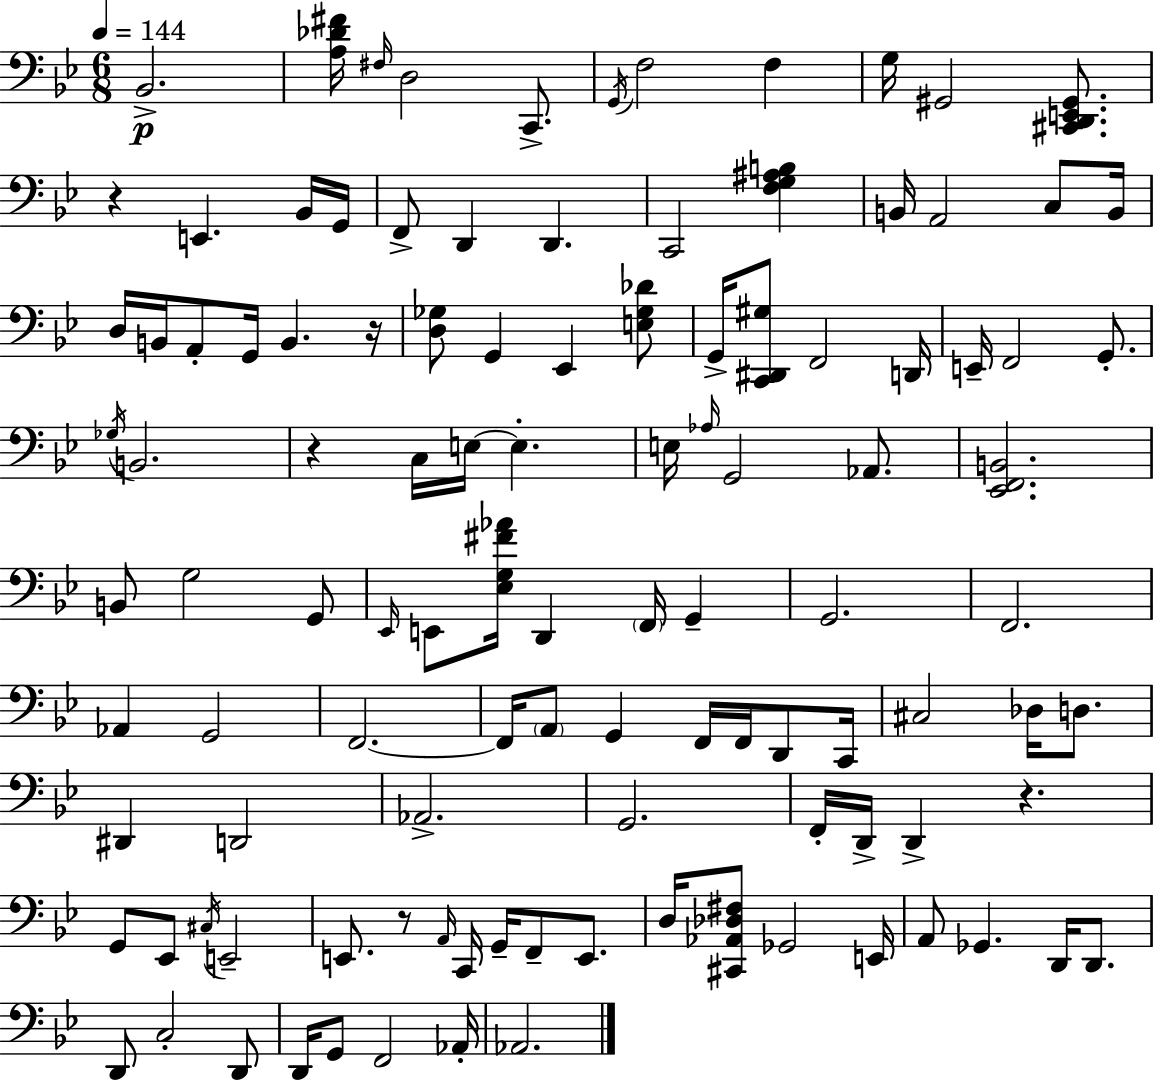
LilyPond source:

{
  \clef bass
  \numericTimeSignature
  \time 6/8
  \key bes \major
  \tempo 4 = 144
  bes,2.->\p | <a des' fis'>16 \grace { fis16 } d2 c,8.-> | \acciaccatura { g,16 } f2 f4 | g16 gis,2 <cis, d, e, gis,>8. | \break r4 e,4. bes,16 g,16 | f,8-> d,4 d,4. | c,2 <f g ais b>4 | b,16 a,2 c8 b,16 | \break d16 b,16 a,8-. g,16 b,4. r16 | <d ges>8 g,4 ees,4 <e ges des'>8 | g,16-> <c, dis, gis>8 f,2 d,16 | e,16-- f,2 g,8.-. | \break \acciaccatura { ges16 } b,2. | r4 c16 e16~ e4.-. | e16 \grace { aes16 } g,2 aes,8. | <ees, f, b,>2. | \break b,8 g2 g,8 | \grace { ees,16 } e,8 <ees g fis' aes'>16 d,4 \parenthesize f,16 g,4-- | g,2. | f,2. | \break aes,4 g,2 | f,2.~ | f,16 \parenthesize a,8 g,4 f,16 f,16 d,8 c,16 | cis2 des16 d8. | \break dis,4 d,2 | aes,2.-> | g,2. | f,16-. d,16-> d,4-> r4. | \break g,8 ees,8 \acciaccatura { cis16 } e,2-- | e,8. r8 \grace { a,16 } c,16 g,16-- f,8-- e,8. | d16 <cis, aes, des fis>8 ges,2 e,16 | a,8 ges,4. d,16 d,8. | \break d,8 c2-. d,8 | d,16 g,8 f,2 aes,16-. | aes,2. | \bar "|."
}